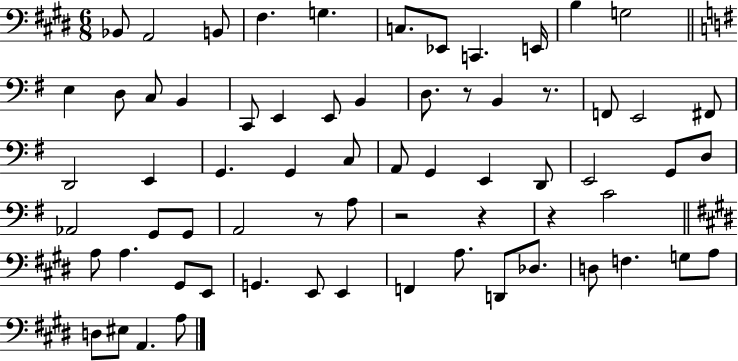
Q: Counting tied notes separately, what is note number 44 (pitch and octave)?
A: A3